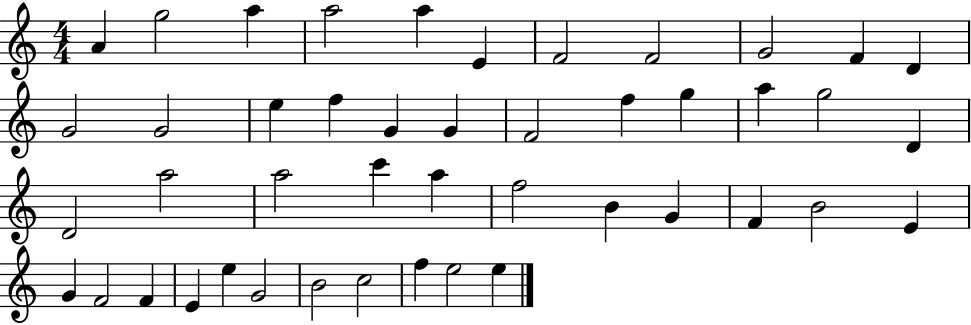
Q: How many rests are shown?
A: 0